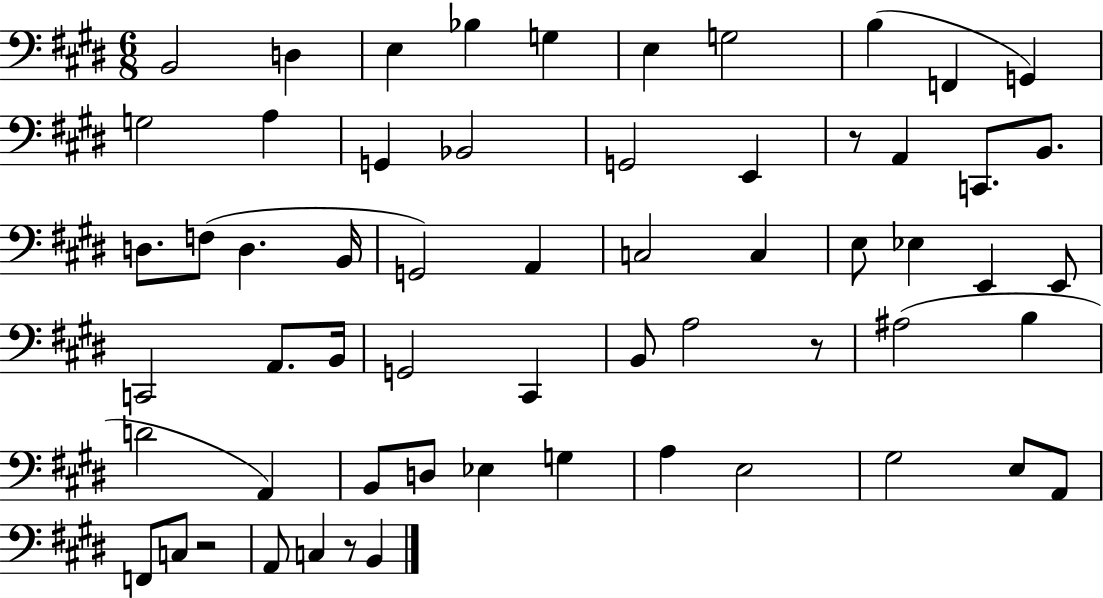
{
  \clef bass
  \numericTimeSignature
  \time 6/8
  \key e \major
  b,2 d4 | e4 bes4 g4 | e4 g2 | b4( f,4 g,4) | \break g2 a4 | g,4 bes,2 | g,2 e,4 | r8 a,4 c,8. b,8. | \break d8. f8( d4. b,16 | g,2) a,4 | c2 c4 | e8 ees4 e,4 e,8 | \break c,2 a,8. b,16 | g,2 cis,4 | b,8 a2 r8 | ais2( b4 | \break d'2 a,4) | b,8 d8 ees4 g4 | a4 e2 | gis2 e8 a,8 | \break f,8 c8 r2 | a,8 c4 r8 b,4 | \bar "|."
}